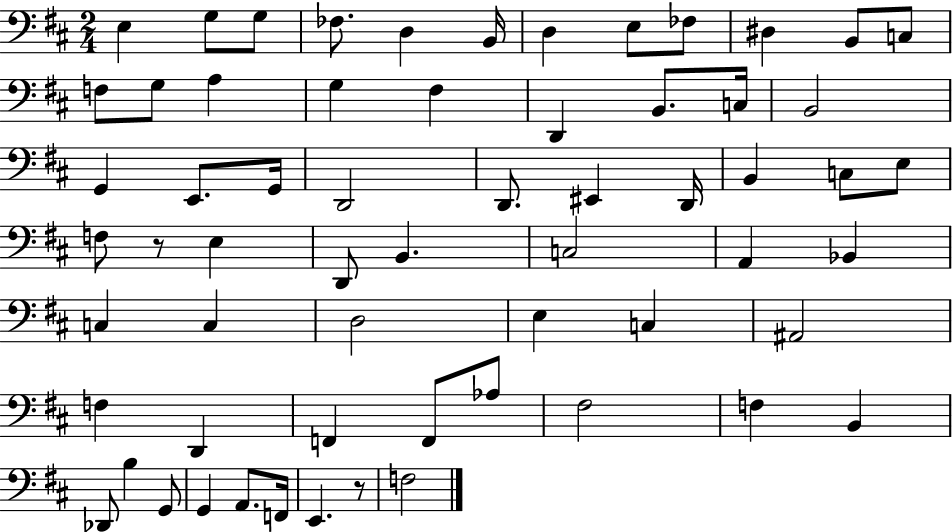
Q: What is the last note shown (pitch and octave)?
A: F3